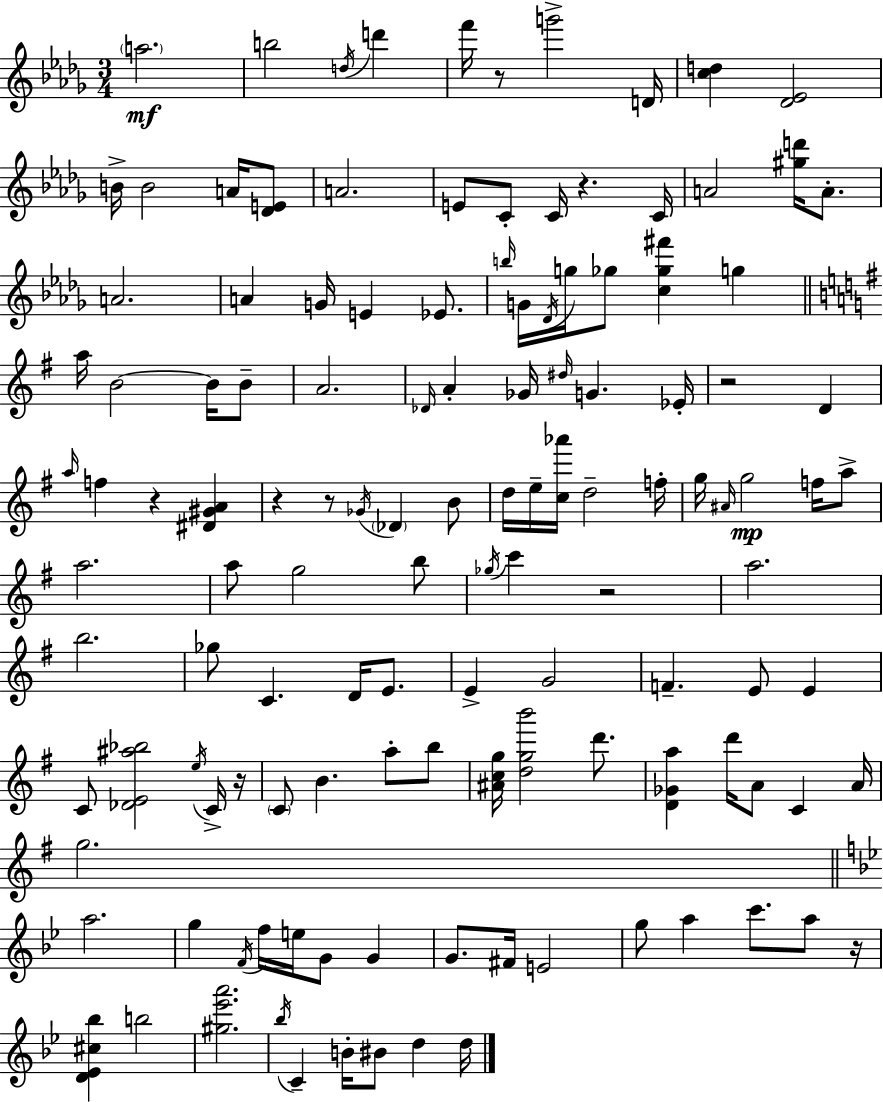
A5/h. B5/h {D5/s} D6/q F6/s R/e G6/h D4/s [C5,D5]/q [Db4,Eb4]/h B4/s B4/h A4/s [Db4,E4]/e A4/h. E4/e C4/e C4/s R/q. C4/s A4/h [G#5,D6]/s A4/e. A4/h. A4/q G4/s E4/q Eb4/e. {B5/s} G4/s {Db4/s} G5/s Gb5/e [C5,Gb5,F#6]/q G5/q A5/s B4/h B4/s B4/e A4/h. {Db4/s} A4/q Gb4/s {D#5/s} G4/q. Eb4/s R/h D4/q {A5/s} F5/q R/q [D#4,G#4,A4]/q R/q R/e {Gb4/s} Db4/q B4/e D5/s E5/s [C5,Ab6]/s D5/h F5/s G5/s {A#4/s} G5/h F5/s A5/e A5/h. A5/e G5/h B5/e {Gb5/s} C6/q R/h A5/h. B5/h. Gb5/e C4/q. D4/s E4/e. E4/q G4/h F4/q. E4/e E4/q C4/e [Db4,E4,A#5,Bb5]/h {E5/s} C4/s R/s C4/e B4/q. A5/e B5/e [A#4,C5,G5]/s [D5,G5,B6]/h D6/e. [D4,Gb4,A5]/q D6/s A4/e C4/q A4/s G5/h. A5/h. G5/q {F4/s} F5/s E5/s G4/e G4/q G4/e. F#4/s E4/h G5/e A5/q C6/e. A5/e R/s [D4,Eb4,C#5,Bb5]/q B5/h [G#5,Eb6,A6]/h. {Bb5/s} C4/q B4/s B#4/e D5/q D5/s